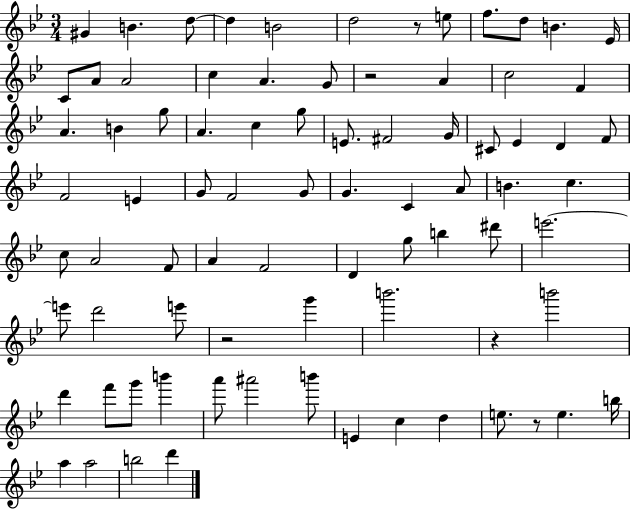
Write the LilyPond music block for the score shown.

{
  \clef treble
  \numericTimeSignature
  \time 3/4
  \key bes \major
  gis'4 b'4. d''8~ | d''4 b'2 | d''2 r8 e''8 | f''8. d''8 b'4. ees'16 | \break c'8 a'8 a'2 | c''4 a'4. g'8 | r2 a'4 | c''2 f'4 | \break a'4. b'4 g''8 | a'4. c''4 g''8 | e'8. fis'2 g'16 | cis'8 ees'4 d'4 f'8 | \break f'2 e'4 | g'8 f'2 g'8 | g'4. c'4 a'8 | b'4. c''4. | \break c''8 a'2 f'8 | a'4 f'2 | d'4 g''8 b''4 dis'''8 | e'''2.~ | \break e'''8 d'''2 e'''8 | r2 g'''4 | b'''2. | r4 b'''2 | \break d'''4 f'''8 g'''8 b'''4 | a'''8 ais'''2 b'''8 | e'4 c''4 d''4 | e''8. r8 e''4. b''16 | \break a''4 a''2 | b''2 d'''4 | \bar "|."
}